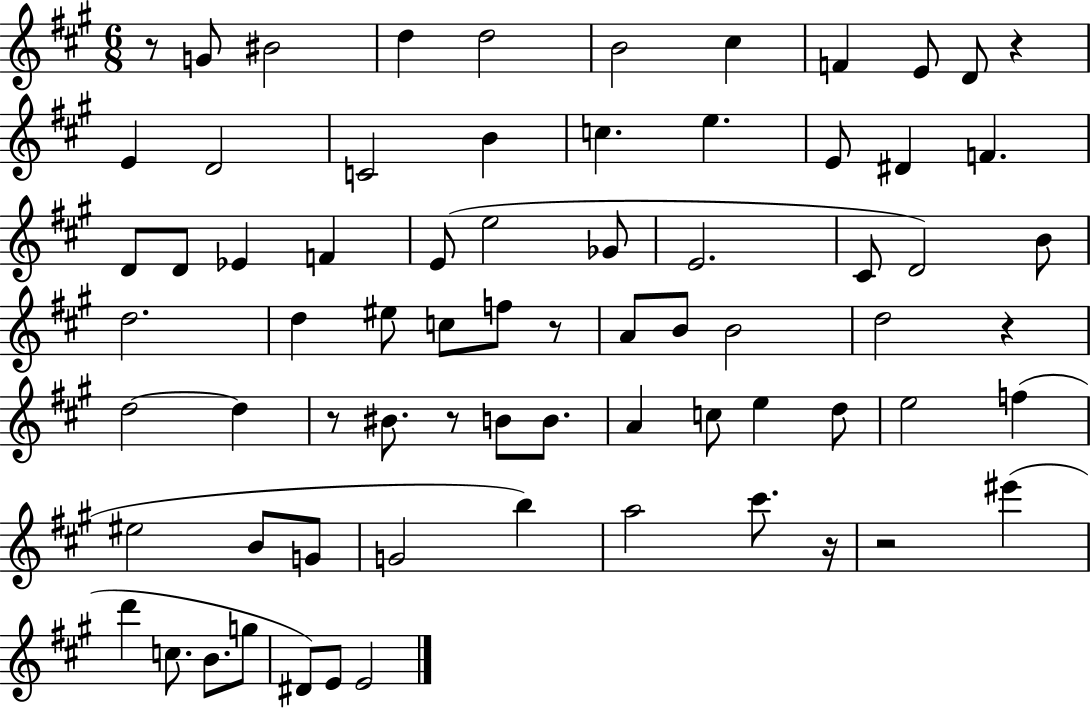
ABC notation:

X:1
T:
M:6/8
L:1/8
K:A
z =G ^B4 | d2 d4 | B4 c2 | =F2 E D z2 |
E2 D4 | =C4 B2 | =c3 e3 | E ^D2 =F3 |
D D _E2 =F2 | (E e4 _G | E6 | C D4) B |
d6 | d2 ^e =c =f z | A B B4 | d4 z2 |
d4- d2 | z ^B3/2 z =B =B3/2 | A2 =c e2 d | e4 (=f2 |
^e4 B =G | =G4 b2) | a4 c'3/2 z/2 | z4 (^e'2 |
d'2 =c3/2 B3/2 =g | ^D) E E4 |]